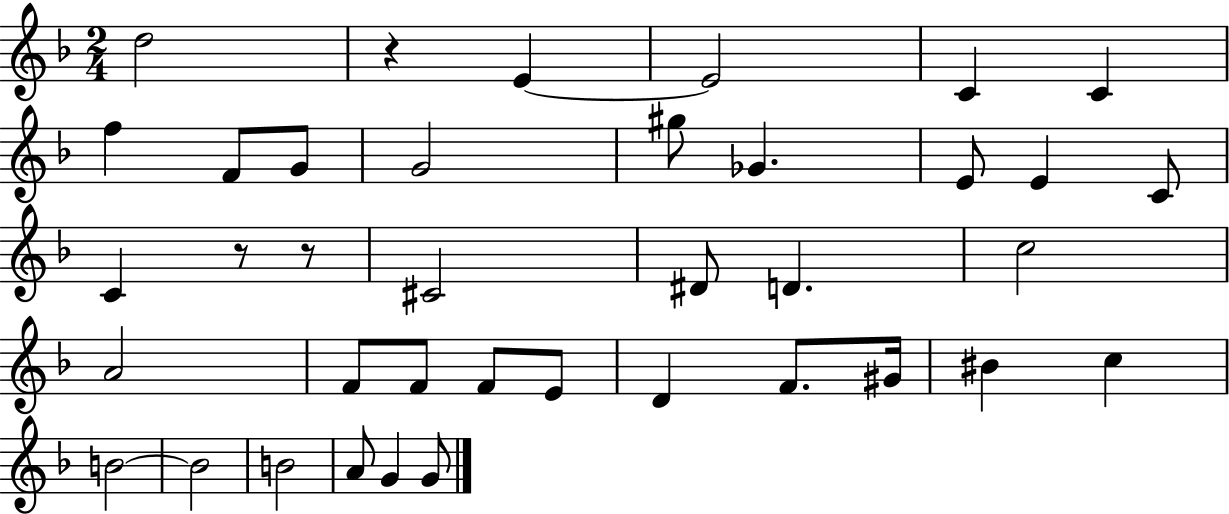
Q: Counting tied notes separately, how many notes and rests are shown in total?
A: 38